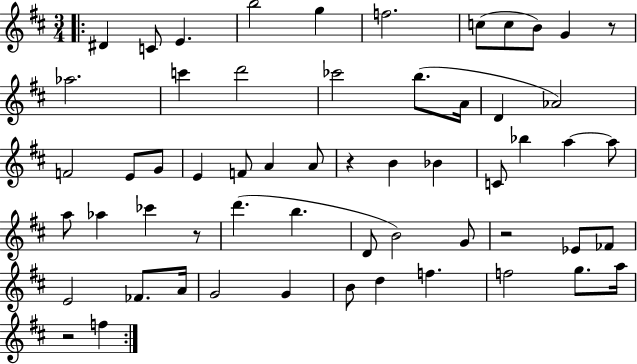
X:1
T:
M:3/4
L:1/8
K:D
|: ^D2 =C E3 | b4 g2 | =f6 | (=c =c B) G2 z |
_a6 | =c'2 d'4 | _c'4 (b3/2 A/2 | D2 _A4) |
=F4 E G | E2 =F A2 A | z2 B2 _B2 | =C _b2 a2- a |
a _a2 _c'2 z | (d'3 b3 | D B4) G | z4 _E _F |
E4 _F3/2 A/2 | G4 G2 | B d2 =f3 | =f4 g3/2 a/2 |
z4 =f2 :|